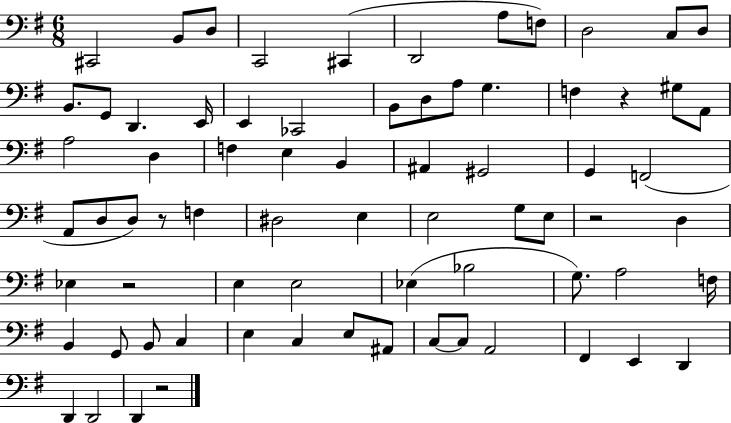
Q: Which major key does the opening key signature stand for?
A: G major